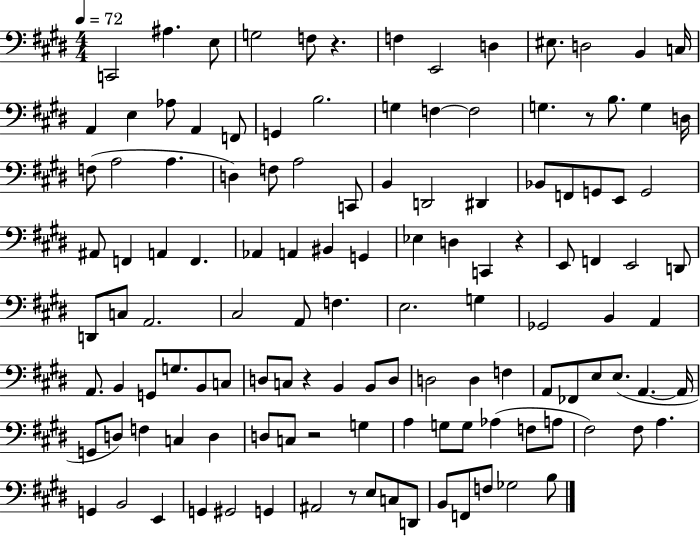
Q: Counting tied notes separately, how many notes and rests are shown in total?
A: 125